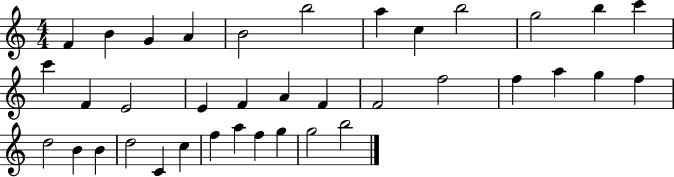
X:1
T:
M:4/4
L:1/8
K:C
F2 B2 G2 A2 | B4 b4 | a2 c2 b4 | g4 b2 c'2 |
c'2 F2 E4 | E2 F2 A2 F2 | F4 f4 | f2 a2 g2 f2 |
d4 B2 B2 | d4 C2 c2 | f2 a2 f2 g2 | g4 b4 |]